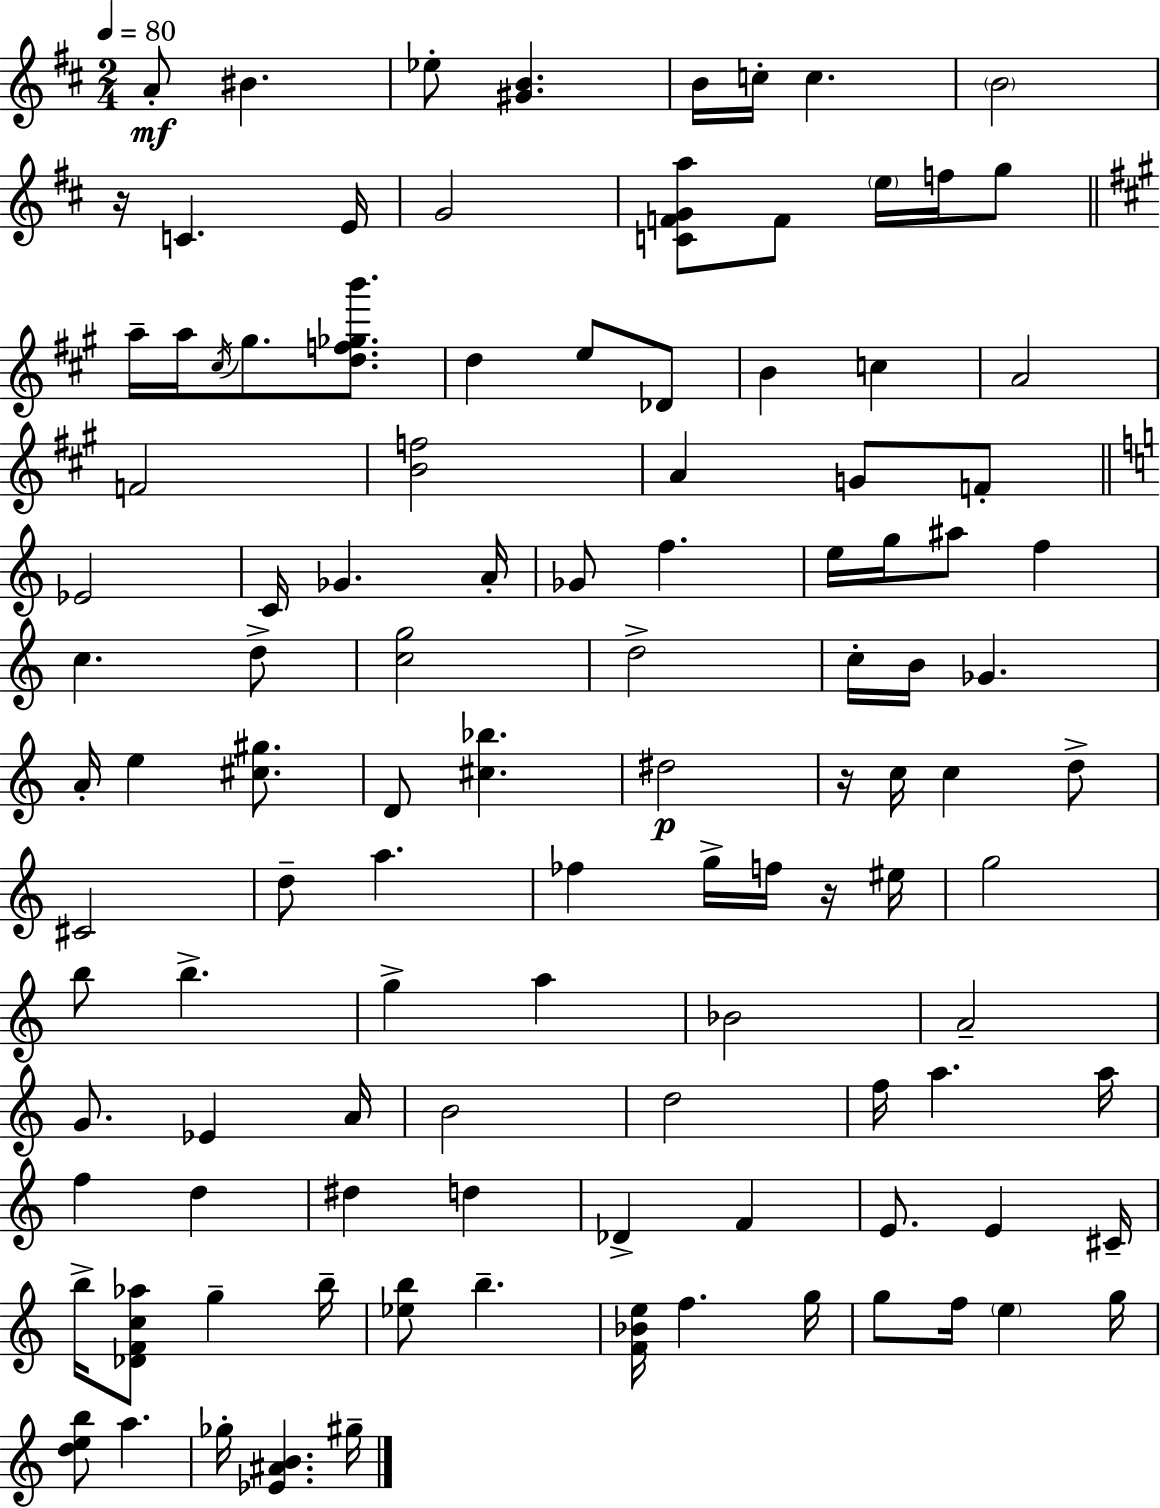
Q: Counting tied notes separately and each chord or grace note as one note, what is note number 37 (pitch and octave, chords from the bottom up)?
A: Gb4